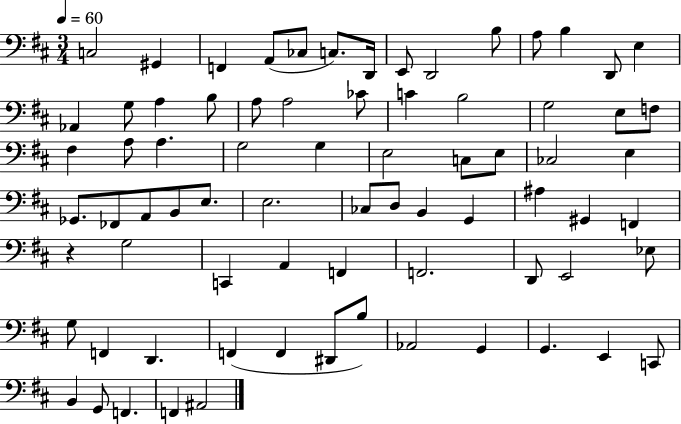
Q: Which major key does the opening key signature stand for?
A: D major